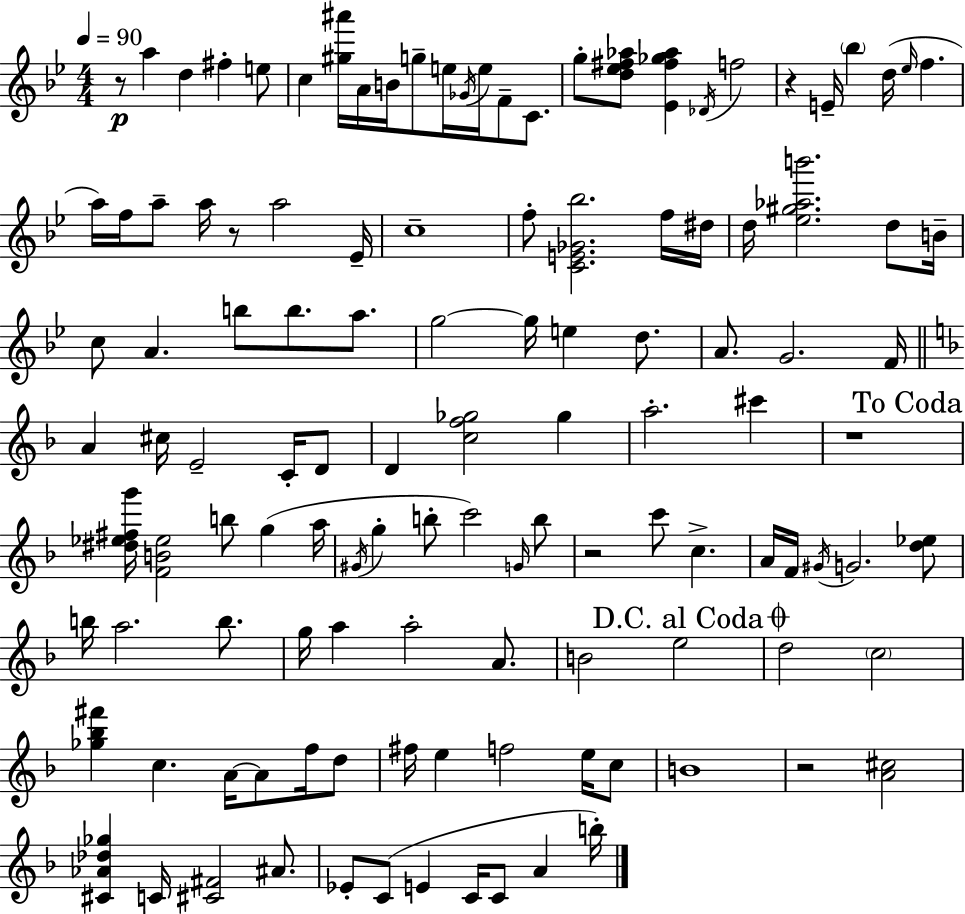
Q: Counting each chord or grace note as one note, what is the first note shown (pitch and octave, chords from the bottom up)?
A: A5